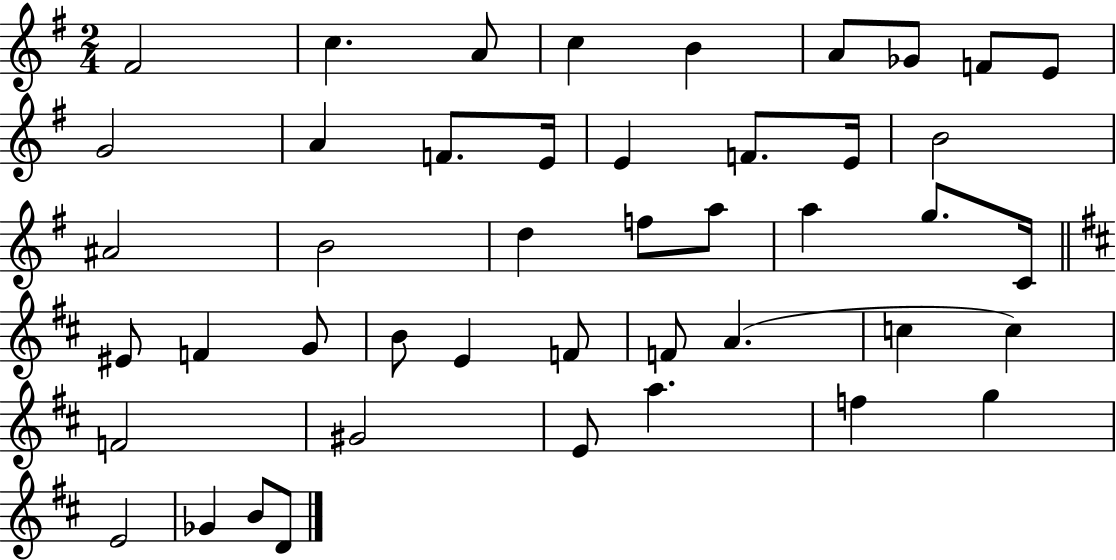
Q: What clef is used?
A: treble